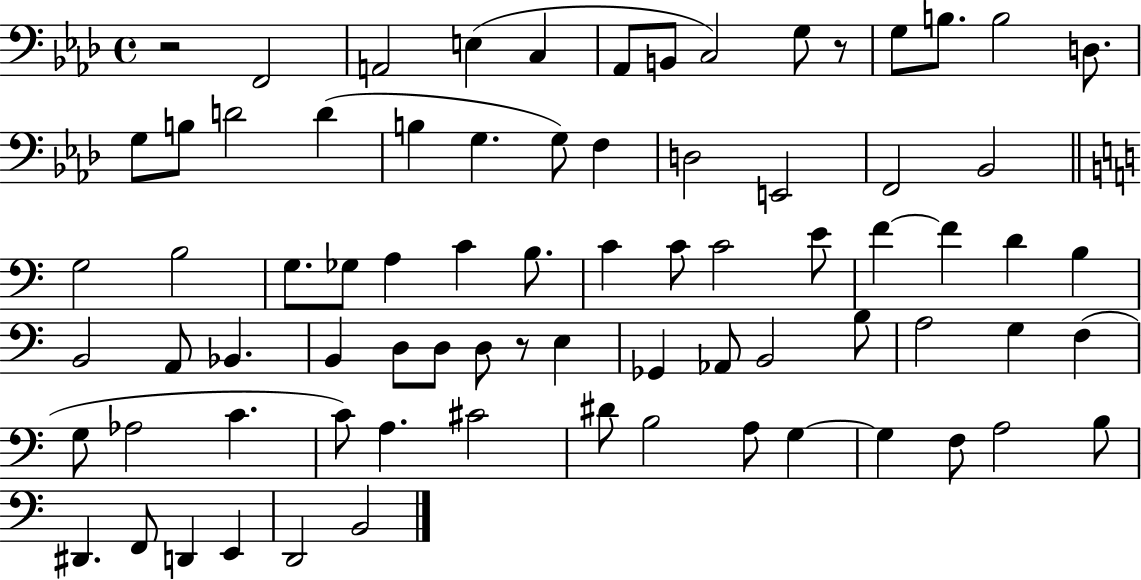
X:1
T:
M:C
L:1/8
K:Ab clef=bass
z4 F,,4 | =A,,4 (=E,2 C,2 | A,, =B,, C,4) G, z | G, =B,3/2 =B,4 =D,3/2 |
G, =B, =D4 (=D2 | =B,2 G,3 G,) F,2 | =D,4 =E,,4 | F,,4 B,,4 ||
K:C clef=bass
G,4 B,4 | G,3/2 _G, A,2 C2 B,3/2 | C2 C C4 E | F2- F2 D2 B,2 |
B,,4 A,, _B,,3 | B,,2 D, D, D, z E,2 | _G,,2 _A,, B,,4 B, | A,4 G,2 (F,2 |
G, _A,4 C3 | C) A,3 ^C4 | ^D B,4 A, G,2- | G,2 F, A,4 B, |
^D,,3 F,, =D,,2 E,,2 | D,,4 B,,4 |]